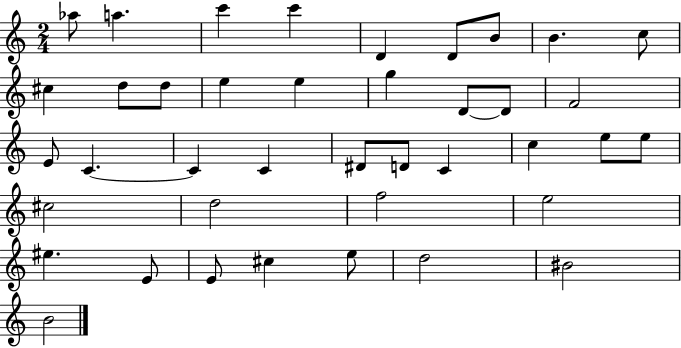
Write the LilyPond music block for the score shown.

{
  \clef treble
  \numericTimeSignature
  \time 2/4
  \key c \major
  aes''8 a''4. | c'''4 c'''4 | d'4 d'8 b'8 | b'4. c''8 | \break cis''4 d''8 d''8 | e''4 e''4 | g''4 d'8~ d'8 | f'2 | \break e'8 c'4.~ | c'4 c'4 | dis'8 d'8 c'4 | c''4 e''8 e''8 | \break cis''2 | d''2 | f''2 | e''2 | \break eis''4. e'8 | e'8 cis''4 e''8 | d''2 | bis'2 | \break b'2 | \bar "|."
}